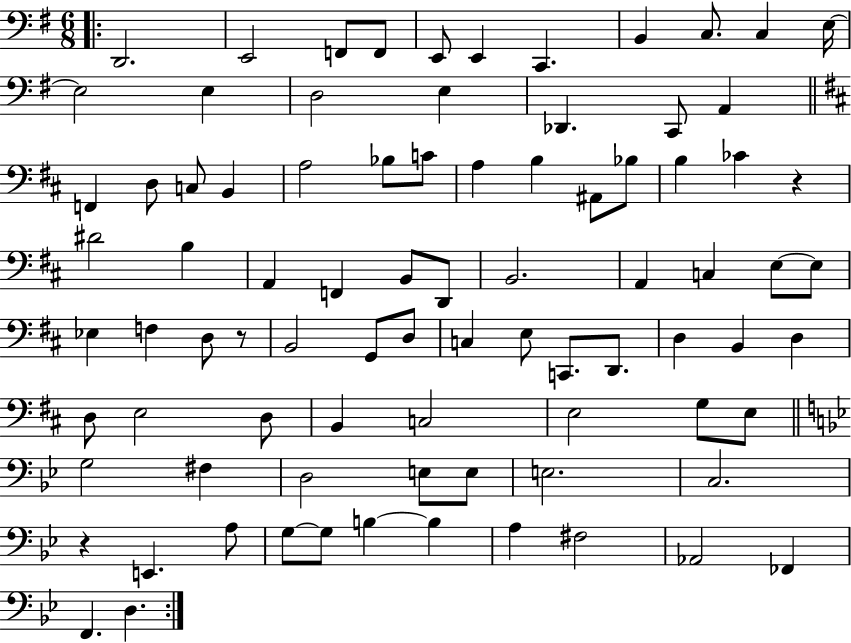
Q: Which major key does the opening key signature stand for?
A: G major